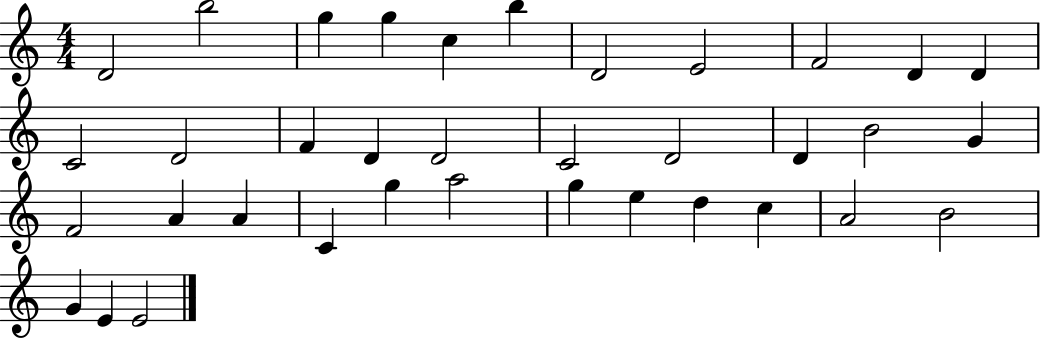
X:1
T:
M:4/4
L:1/8
K:C
D4 b4 | g2 g2 c2 b2 | D4 E4 | F4 D2 D2 |
C4 D4 | F2 D2 D4 | C4 D4 | D2 B4 G2 |
F4 A2 A2 | C2 g2 a4 | g2 e2 d2 c2 | A4 B4 |
G2 E2 E4 |]